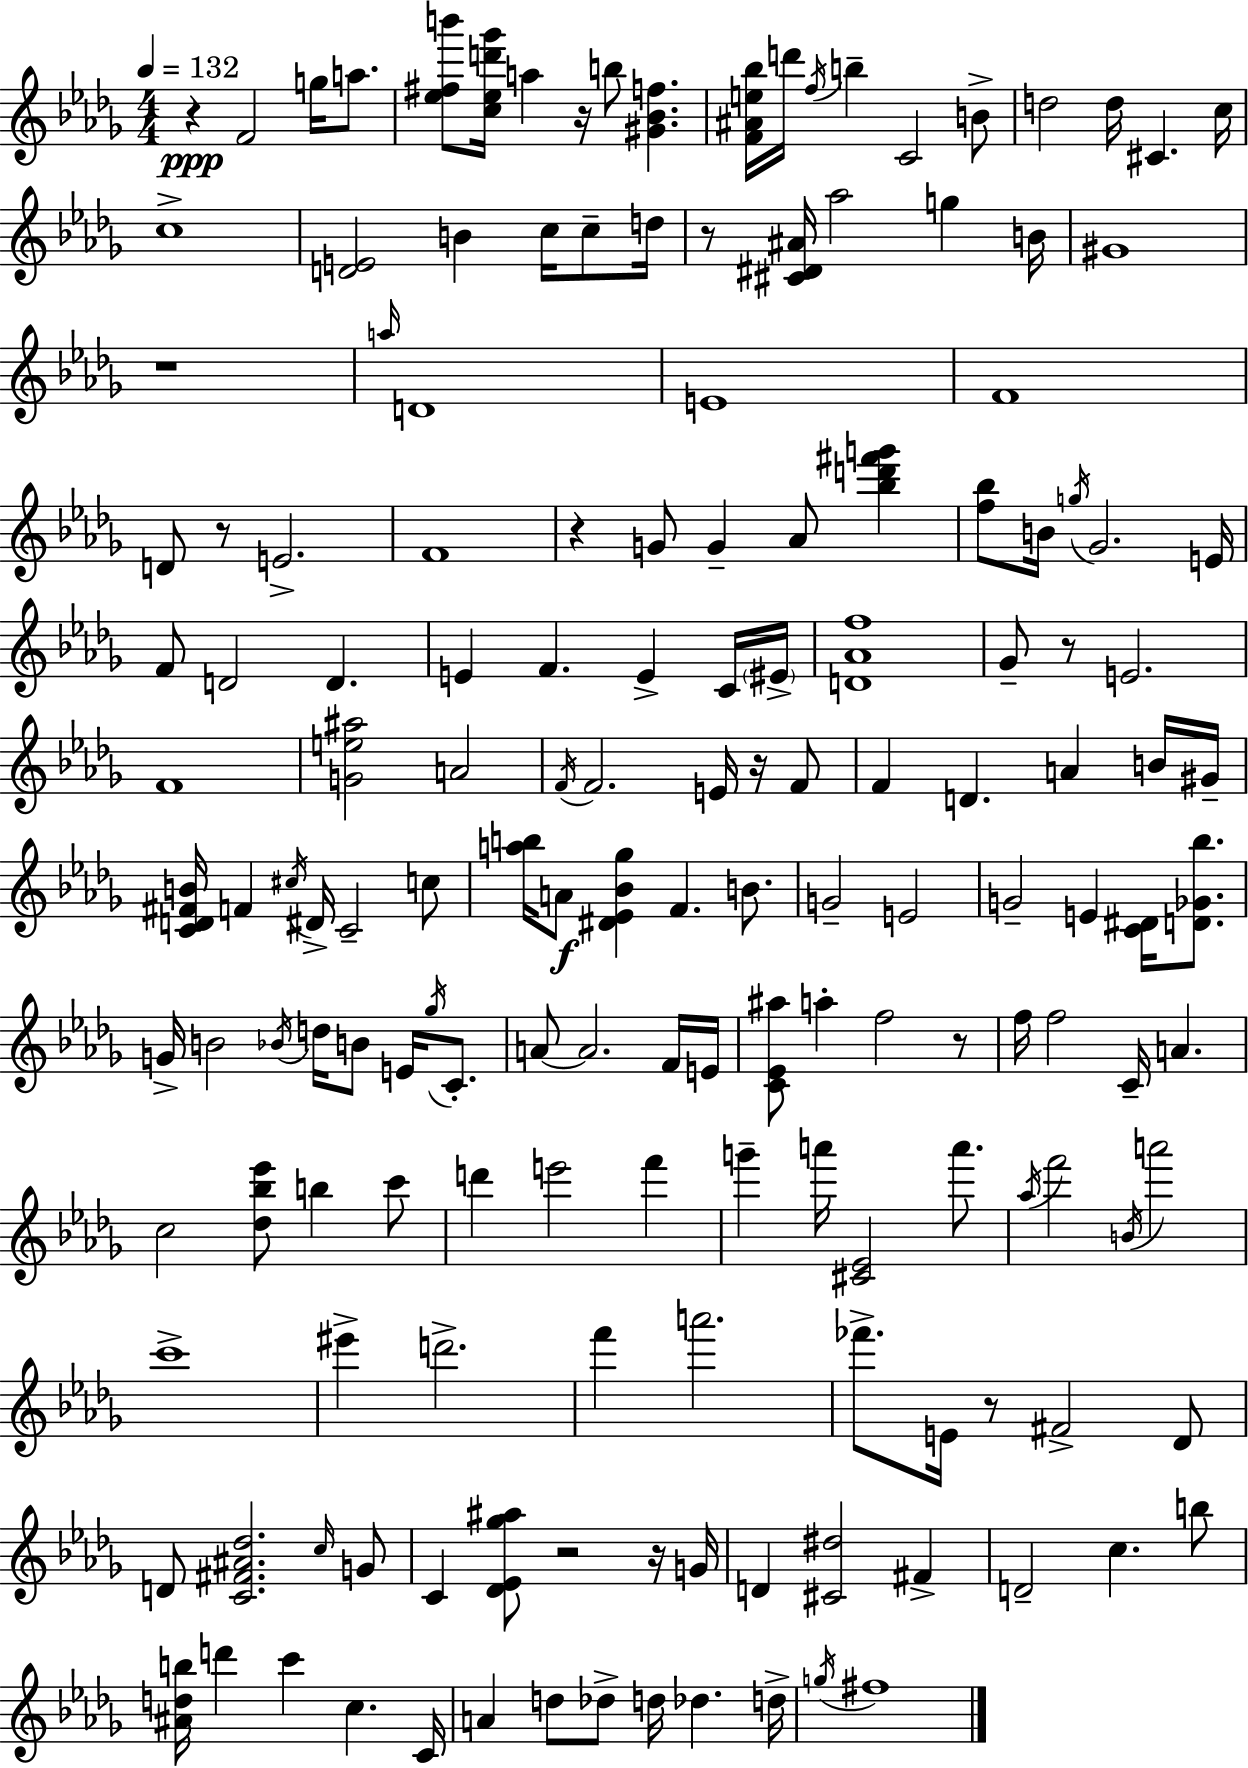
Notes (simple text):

R/q F4/h G5/s A5/e. [Eb5,F#5,B6]/e [C5,Eb5,D6,Gb6]/s A5/q R/s B5/e [G#4,Bb4,F5]/q. [F4,A#4,E5,Bb5]/s D6/s {F5/s} B5/q C4/h B4/e D5/h D5/s C#4/q. C5/s C5/w [D4,E4]/h B4/q C5/s C5/e D5/s R/e [C#4,D#4,A#4]/s Ab5/h G5/q B4/s G#4/w R/w {A5/s} D4/w E4/w F4/w D4/e R/e E4/h. F4/w R/q G4/e G4/q Ab4/e [Bb5,D6,F#6,G6]/q [F5,Bb5]/e B4/s {G5/s} Gb4/h. E4/s F4/e D4/h D4/q. E4/q F4/q. E4/q C4/s E#4/s [D4,Ab4,F5]/w Gb4/e R/e E4/h. F4/w [G4,E5,A#5]/h A4/h {F4/s} F4/h. E4/s R/s F4/e F4/q D4/q. A4/q B4/s G#4/s [C4,D4,F#4,B4]/s F4/q {C#5/s} D#4/s C4/h C5/e [A5,B5]/s A4/e [D#4,Eb4,Bb4,Gb5]/q F4/q. B4/e. G4/h E4/h G4/h E4/q [C4,D#4]/s [D4,Gb4,Bb5]/e. G4/s B4/h {Bb4/s} D5/s B4/e E4/s {Gb5/s} C4/e. A4/e A4/h. F4/s E4/s [C4,Eb4,A#5]/e A5/q F5/h R/e F5/s F5/h C4/s A4/q. C5/h [Db5,Bb5,Eb6]/e B5/q C6/e D6/q E6/h F6/q G6/q A6/s [C#4,Eb4]/h A6/e. {Ab5/s} F6/h {B4/s} A6/h C6/w E#6/q D6/h. F6/q A6/h. Fb6/e. E4/s R/e F#4/h Db4/e D4/e [C4,F#4,A#4,Db5]/h. {C5/s} G4/e C4/q [Db4,Eb4,Gb5,A#5]/e R/h R/s G4/s D4/q [C#4,D#5]/h F#4/q D4/h C5/q. B5/e [A#4,D5,B5]/s D6/q C6/q C5/q. C4/s A4/q D5/e Db5/e D5/s Db5/q. D5/s {G5/s} F#5/w